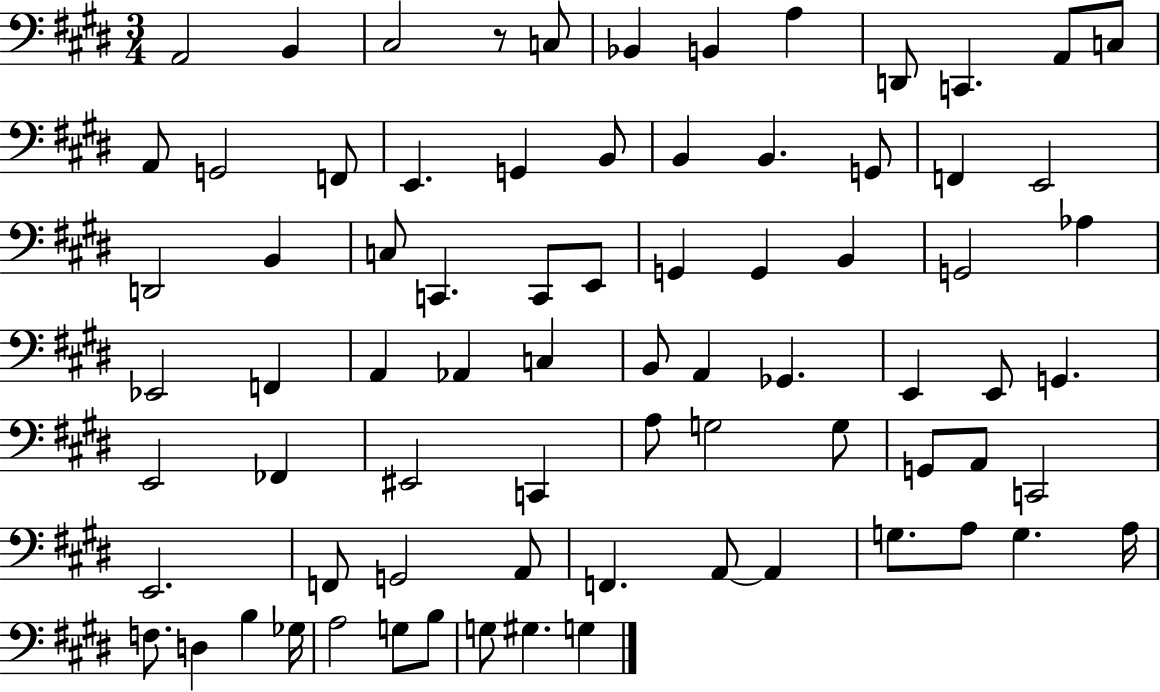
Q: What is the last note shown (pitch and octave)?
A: G3